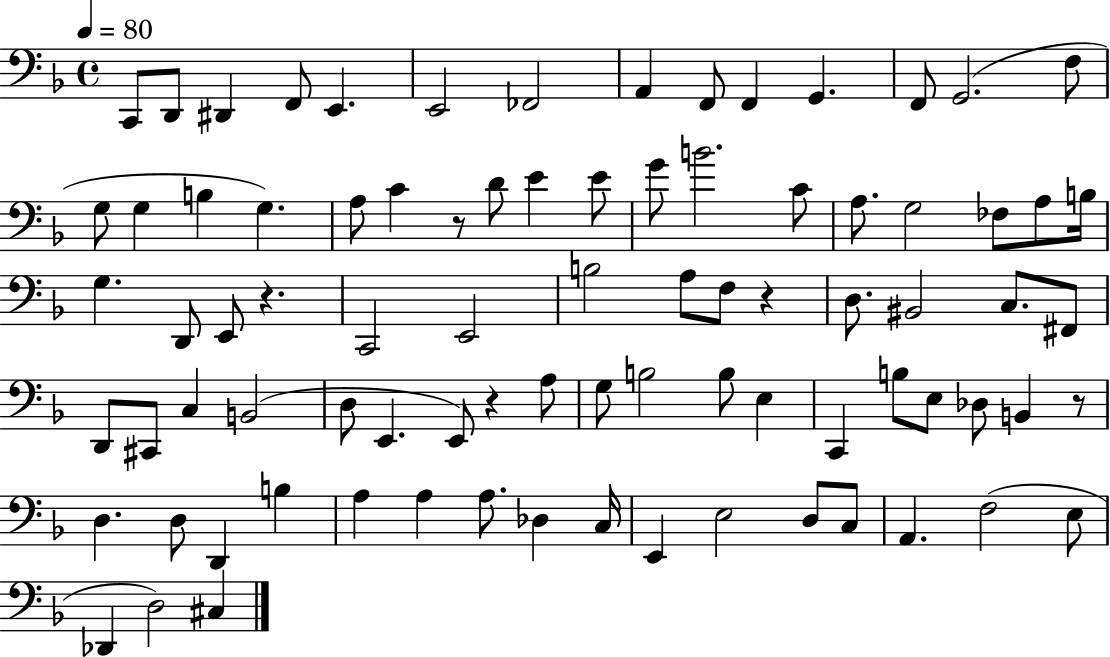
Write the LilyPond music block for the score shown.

{
  \clef bass
  \time 4/4
  \defaultTimeSignature
  \key f \major
  \tempo 4 = 80
  c,8 d,8 dis,4 f,8 e,4. | e,2 fes,2 | a,4 f,8 f,4 g,4. | f,8 g,2.( f8 | \break g8 g4 b4 g4.) | a8 c'4 r8 d'8 e'4 e'8 | g'8 b'2. c'8 | a8. g2 fes8 a8 b16 | \break g4. d,8 e,8 r4. | c,2 e,2 | b2 a8 f8 r4 | d8. bis,2 c8. fis,8 | \break d,8 cis,8 c4 b,2( | d8 e,4. e,8) r4 a8 | g8 b2 b8 e4 | c,4 b8 e8 des8 b,4 r8 | \break d4. d8 d,4 b4 | a4 a4 a8. des4 c16 | e,4 e2 d8 c8 | a,4. f2( e8 | \break des,4 d2) cis4 | \bar "|."
}